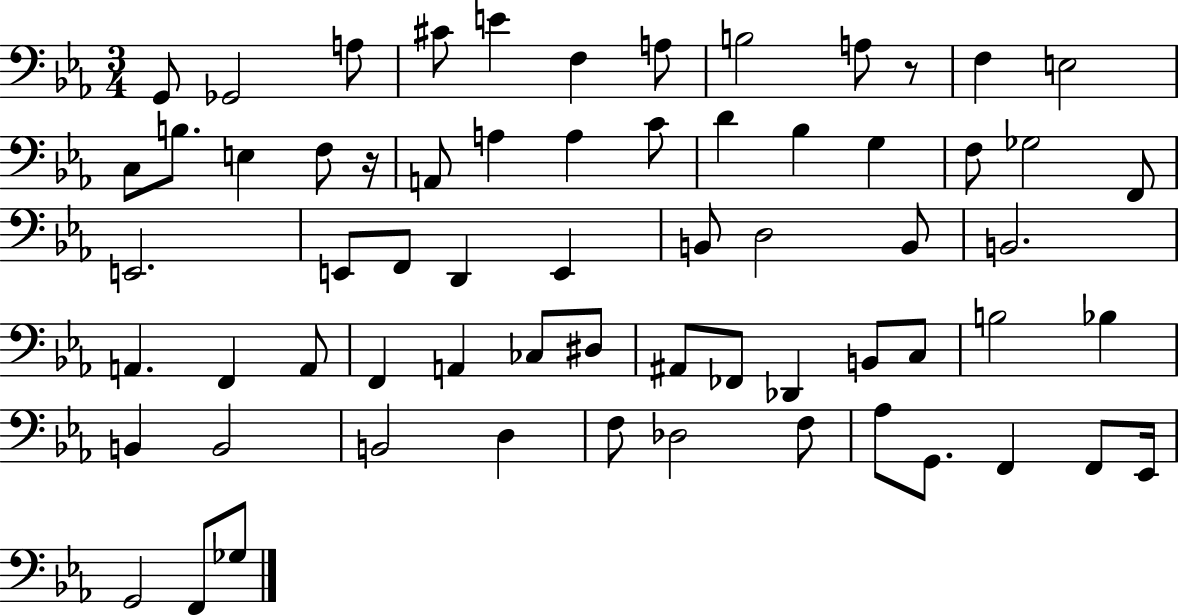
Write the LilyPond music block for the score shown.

{
  \clef bass
  \numericTimeSignature
  \time 3/4
  \key ees \major
  g,8 ges,2 a8 | cis'8 e'4 f4 a8 | b2 a8 r8 | f4 e2 | \break c8 b8. e4 f8 r16 | a,8 a4 a4 c'8 | d'4 bes4 g4 | f8 ges2 f,8 | \break e,2. | e,8 f,8 d,4 e,4 | b,8 d2 b,8 | b,2. | \break a,4. f,4 a,8 | f,4 a,4 ces8 dis8 | ais,8 fes,8 des,4 b,8 c8 | b2 bes4 | \break b,4 b,2 | b,2 d4 | f8 des2 f8 | aes8 g,8. f,4 f,8 ees,16 | \break g,2 f,8 ges8 | \bar "|."
}